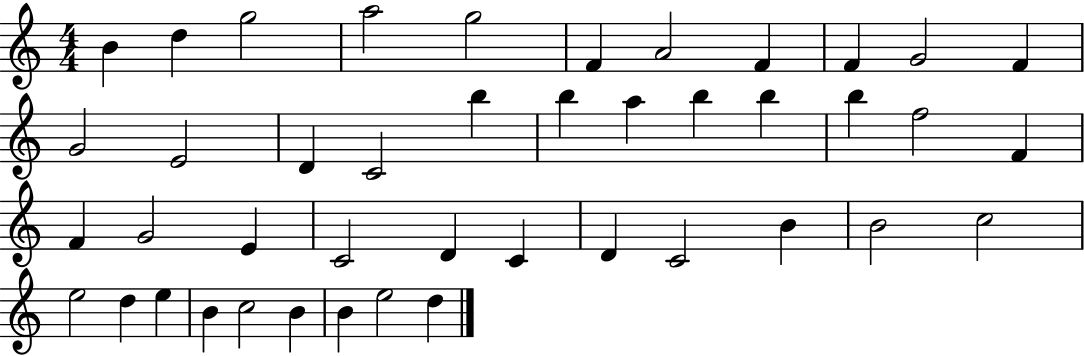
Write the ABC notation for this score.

X:1
T:
M:4/4
L:1/8
K:C
B2 d2 g4 | a4 g4 | F2 A4 F2 | F2 G4 F2 |
G4 E4 | D2 C4 b2 | b2 a2 b2 b2 | b2 f4 F2 |
F2 G4 E2 | C4 D2 C2 | D2 C4 B2 | B4 c4 |
e4 d2 e2 | B2 c4 B2 | B2 e4 d2 |]